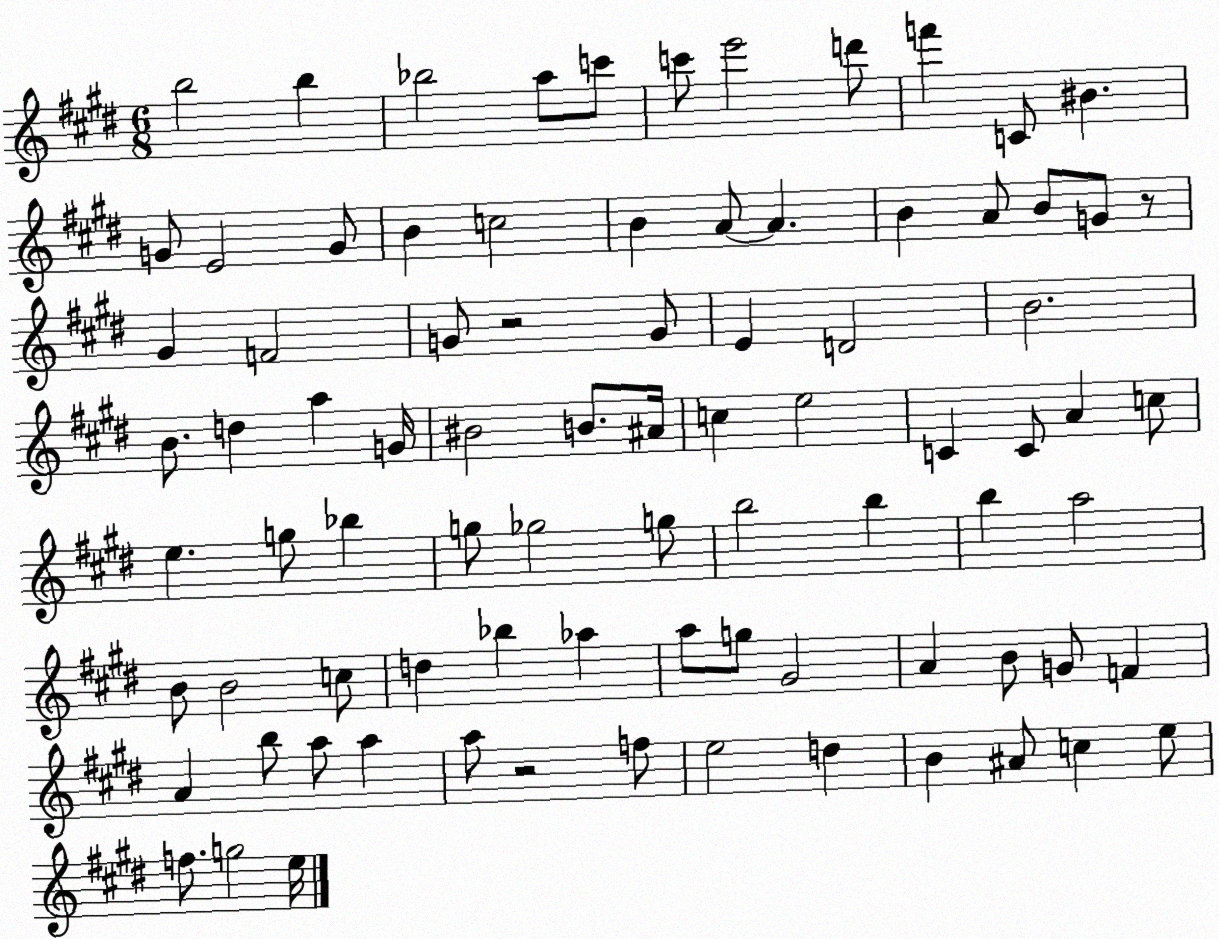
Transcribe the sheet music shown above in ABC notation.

X:1
T:
M:6/8
L:1/8
K:E
b4 b2 | _b4 a =c' | =c' e'4 =d' | =f'2 =C ^B3 |
=G E4 =G | B2 =c4 | B2 A- A3 | B2 A B =G z |
G2 =F4 | =G z4 =G | E2 =D4 | B6 |
B3/2 =d2 a2 =G/2 | ^B4 =B3/2 ^A/2 | =c2 e4 | =C2 =C A2 =c |
e3 =g _b2 | =g _g4 =g | b4 b2 | b2 a4 |
B B4 =c | =d2 _b2 _a2 | a =g ^G4 | A2 B =G =F2 |
A2 b a a2 | a z4 =f | e4 =d2 | B2 ^A =c2 e |
=f3/2 =g4 e/2 |]